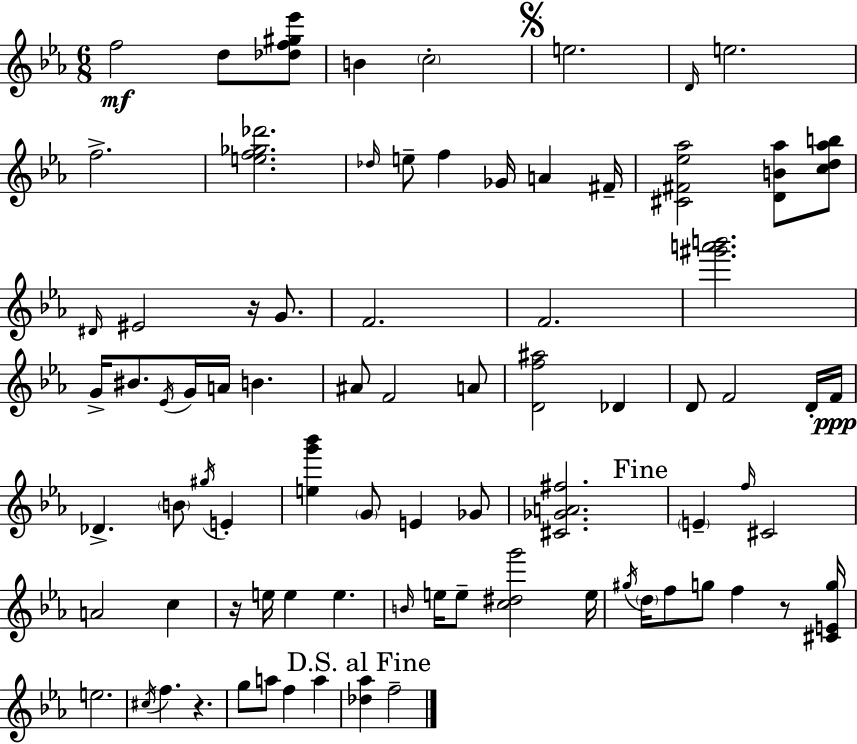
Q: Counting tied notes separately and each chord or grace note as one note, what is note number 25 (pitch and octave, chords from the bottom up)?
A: [G#6,A6,B6]